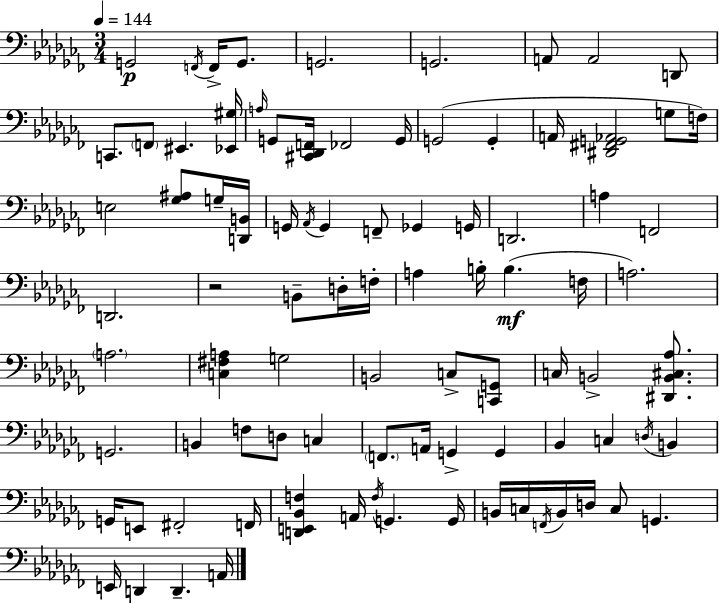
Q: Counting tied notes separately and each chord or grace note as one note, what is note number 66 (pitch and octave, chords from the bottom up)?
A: C3